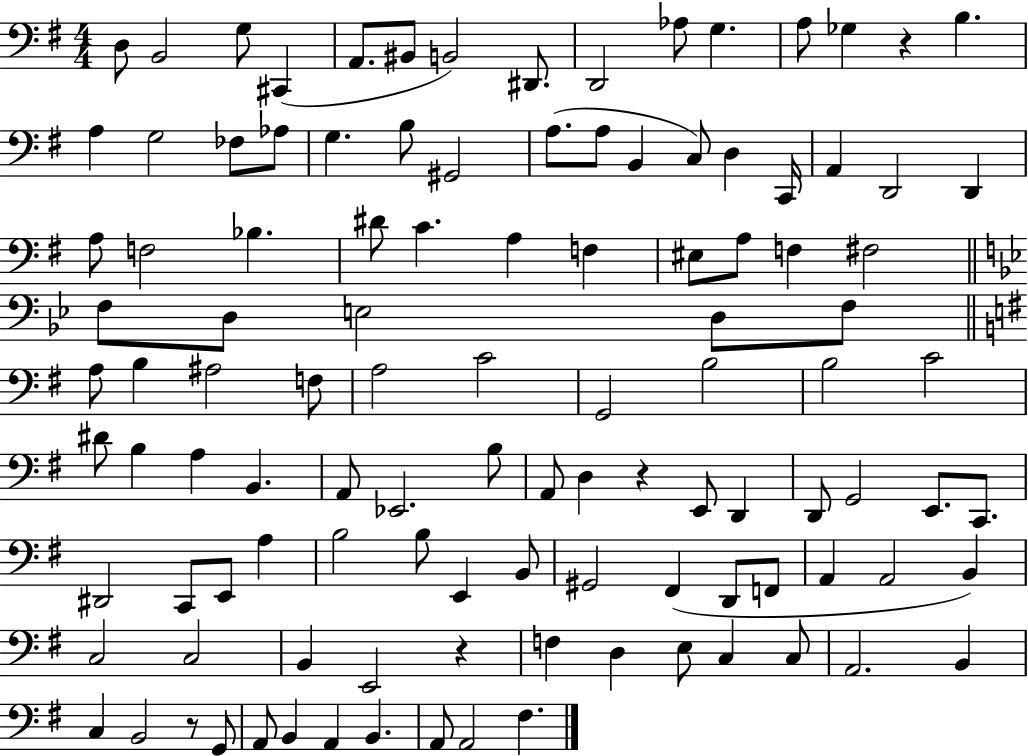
D3/e B2/h G3/e C#2/q A2/e. B#2/e B2/h D#2/e. D2/h Ab3/e G3/q. A3/e Gb3/q R/q B3/q. A3/q G3/h Fb3/e Ab3/e G3/q. B3/e G#2/h A3/e. A3/e B2/q C3/e D3/q C2/s A2/q D2/h D2/q A3/e F3/h Bb3/q. D#4/e C4/q. A3/q F3/q E#3/e A3/e F3/q F#3/h F3/e D3/e E3/h D3/e F3/e A3/e B3/q A#3/h F3/e A3/h C4/h G2/h B3/h B3/h C4/h D#4/e B3/q A3/q B2/q. A2/e Eb2/h. B3/e A2/e D3/q R/q E2/e D2/q D2/e G2/h E2/e. C2/e. D#2/h C2/e E2/e A3/q B3/h B3/e E2/q B2/e G#2/h F#2/q D2/e F2/e A2/q A2/h B2/q C3/h C3/h B2/q E2/h R/q F3/q D3/q E3/e C3/q C3/e A2/h. B2/q C3/q B2/h R/e G2/e A2/e B2/q A2/q B2/q. A2/e A2/h F#3/q.